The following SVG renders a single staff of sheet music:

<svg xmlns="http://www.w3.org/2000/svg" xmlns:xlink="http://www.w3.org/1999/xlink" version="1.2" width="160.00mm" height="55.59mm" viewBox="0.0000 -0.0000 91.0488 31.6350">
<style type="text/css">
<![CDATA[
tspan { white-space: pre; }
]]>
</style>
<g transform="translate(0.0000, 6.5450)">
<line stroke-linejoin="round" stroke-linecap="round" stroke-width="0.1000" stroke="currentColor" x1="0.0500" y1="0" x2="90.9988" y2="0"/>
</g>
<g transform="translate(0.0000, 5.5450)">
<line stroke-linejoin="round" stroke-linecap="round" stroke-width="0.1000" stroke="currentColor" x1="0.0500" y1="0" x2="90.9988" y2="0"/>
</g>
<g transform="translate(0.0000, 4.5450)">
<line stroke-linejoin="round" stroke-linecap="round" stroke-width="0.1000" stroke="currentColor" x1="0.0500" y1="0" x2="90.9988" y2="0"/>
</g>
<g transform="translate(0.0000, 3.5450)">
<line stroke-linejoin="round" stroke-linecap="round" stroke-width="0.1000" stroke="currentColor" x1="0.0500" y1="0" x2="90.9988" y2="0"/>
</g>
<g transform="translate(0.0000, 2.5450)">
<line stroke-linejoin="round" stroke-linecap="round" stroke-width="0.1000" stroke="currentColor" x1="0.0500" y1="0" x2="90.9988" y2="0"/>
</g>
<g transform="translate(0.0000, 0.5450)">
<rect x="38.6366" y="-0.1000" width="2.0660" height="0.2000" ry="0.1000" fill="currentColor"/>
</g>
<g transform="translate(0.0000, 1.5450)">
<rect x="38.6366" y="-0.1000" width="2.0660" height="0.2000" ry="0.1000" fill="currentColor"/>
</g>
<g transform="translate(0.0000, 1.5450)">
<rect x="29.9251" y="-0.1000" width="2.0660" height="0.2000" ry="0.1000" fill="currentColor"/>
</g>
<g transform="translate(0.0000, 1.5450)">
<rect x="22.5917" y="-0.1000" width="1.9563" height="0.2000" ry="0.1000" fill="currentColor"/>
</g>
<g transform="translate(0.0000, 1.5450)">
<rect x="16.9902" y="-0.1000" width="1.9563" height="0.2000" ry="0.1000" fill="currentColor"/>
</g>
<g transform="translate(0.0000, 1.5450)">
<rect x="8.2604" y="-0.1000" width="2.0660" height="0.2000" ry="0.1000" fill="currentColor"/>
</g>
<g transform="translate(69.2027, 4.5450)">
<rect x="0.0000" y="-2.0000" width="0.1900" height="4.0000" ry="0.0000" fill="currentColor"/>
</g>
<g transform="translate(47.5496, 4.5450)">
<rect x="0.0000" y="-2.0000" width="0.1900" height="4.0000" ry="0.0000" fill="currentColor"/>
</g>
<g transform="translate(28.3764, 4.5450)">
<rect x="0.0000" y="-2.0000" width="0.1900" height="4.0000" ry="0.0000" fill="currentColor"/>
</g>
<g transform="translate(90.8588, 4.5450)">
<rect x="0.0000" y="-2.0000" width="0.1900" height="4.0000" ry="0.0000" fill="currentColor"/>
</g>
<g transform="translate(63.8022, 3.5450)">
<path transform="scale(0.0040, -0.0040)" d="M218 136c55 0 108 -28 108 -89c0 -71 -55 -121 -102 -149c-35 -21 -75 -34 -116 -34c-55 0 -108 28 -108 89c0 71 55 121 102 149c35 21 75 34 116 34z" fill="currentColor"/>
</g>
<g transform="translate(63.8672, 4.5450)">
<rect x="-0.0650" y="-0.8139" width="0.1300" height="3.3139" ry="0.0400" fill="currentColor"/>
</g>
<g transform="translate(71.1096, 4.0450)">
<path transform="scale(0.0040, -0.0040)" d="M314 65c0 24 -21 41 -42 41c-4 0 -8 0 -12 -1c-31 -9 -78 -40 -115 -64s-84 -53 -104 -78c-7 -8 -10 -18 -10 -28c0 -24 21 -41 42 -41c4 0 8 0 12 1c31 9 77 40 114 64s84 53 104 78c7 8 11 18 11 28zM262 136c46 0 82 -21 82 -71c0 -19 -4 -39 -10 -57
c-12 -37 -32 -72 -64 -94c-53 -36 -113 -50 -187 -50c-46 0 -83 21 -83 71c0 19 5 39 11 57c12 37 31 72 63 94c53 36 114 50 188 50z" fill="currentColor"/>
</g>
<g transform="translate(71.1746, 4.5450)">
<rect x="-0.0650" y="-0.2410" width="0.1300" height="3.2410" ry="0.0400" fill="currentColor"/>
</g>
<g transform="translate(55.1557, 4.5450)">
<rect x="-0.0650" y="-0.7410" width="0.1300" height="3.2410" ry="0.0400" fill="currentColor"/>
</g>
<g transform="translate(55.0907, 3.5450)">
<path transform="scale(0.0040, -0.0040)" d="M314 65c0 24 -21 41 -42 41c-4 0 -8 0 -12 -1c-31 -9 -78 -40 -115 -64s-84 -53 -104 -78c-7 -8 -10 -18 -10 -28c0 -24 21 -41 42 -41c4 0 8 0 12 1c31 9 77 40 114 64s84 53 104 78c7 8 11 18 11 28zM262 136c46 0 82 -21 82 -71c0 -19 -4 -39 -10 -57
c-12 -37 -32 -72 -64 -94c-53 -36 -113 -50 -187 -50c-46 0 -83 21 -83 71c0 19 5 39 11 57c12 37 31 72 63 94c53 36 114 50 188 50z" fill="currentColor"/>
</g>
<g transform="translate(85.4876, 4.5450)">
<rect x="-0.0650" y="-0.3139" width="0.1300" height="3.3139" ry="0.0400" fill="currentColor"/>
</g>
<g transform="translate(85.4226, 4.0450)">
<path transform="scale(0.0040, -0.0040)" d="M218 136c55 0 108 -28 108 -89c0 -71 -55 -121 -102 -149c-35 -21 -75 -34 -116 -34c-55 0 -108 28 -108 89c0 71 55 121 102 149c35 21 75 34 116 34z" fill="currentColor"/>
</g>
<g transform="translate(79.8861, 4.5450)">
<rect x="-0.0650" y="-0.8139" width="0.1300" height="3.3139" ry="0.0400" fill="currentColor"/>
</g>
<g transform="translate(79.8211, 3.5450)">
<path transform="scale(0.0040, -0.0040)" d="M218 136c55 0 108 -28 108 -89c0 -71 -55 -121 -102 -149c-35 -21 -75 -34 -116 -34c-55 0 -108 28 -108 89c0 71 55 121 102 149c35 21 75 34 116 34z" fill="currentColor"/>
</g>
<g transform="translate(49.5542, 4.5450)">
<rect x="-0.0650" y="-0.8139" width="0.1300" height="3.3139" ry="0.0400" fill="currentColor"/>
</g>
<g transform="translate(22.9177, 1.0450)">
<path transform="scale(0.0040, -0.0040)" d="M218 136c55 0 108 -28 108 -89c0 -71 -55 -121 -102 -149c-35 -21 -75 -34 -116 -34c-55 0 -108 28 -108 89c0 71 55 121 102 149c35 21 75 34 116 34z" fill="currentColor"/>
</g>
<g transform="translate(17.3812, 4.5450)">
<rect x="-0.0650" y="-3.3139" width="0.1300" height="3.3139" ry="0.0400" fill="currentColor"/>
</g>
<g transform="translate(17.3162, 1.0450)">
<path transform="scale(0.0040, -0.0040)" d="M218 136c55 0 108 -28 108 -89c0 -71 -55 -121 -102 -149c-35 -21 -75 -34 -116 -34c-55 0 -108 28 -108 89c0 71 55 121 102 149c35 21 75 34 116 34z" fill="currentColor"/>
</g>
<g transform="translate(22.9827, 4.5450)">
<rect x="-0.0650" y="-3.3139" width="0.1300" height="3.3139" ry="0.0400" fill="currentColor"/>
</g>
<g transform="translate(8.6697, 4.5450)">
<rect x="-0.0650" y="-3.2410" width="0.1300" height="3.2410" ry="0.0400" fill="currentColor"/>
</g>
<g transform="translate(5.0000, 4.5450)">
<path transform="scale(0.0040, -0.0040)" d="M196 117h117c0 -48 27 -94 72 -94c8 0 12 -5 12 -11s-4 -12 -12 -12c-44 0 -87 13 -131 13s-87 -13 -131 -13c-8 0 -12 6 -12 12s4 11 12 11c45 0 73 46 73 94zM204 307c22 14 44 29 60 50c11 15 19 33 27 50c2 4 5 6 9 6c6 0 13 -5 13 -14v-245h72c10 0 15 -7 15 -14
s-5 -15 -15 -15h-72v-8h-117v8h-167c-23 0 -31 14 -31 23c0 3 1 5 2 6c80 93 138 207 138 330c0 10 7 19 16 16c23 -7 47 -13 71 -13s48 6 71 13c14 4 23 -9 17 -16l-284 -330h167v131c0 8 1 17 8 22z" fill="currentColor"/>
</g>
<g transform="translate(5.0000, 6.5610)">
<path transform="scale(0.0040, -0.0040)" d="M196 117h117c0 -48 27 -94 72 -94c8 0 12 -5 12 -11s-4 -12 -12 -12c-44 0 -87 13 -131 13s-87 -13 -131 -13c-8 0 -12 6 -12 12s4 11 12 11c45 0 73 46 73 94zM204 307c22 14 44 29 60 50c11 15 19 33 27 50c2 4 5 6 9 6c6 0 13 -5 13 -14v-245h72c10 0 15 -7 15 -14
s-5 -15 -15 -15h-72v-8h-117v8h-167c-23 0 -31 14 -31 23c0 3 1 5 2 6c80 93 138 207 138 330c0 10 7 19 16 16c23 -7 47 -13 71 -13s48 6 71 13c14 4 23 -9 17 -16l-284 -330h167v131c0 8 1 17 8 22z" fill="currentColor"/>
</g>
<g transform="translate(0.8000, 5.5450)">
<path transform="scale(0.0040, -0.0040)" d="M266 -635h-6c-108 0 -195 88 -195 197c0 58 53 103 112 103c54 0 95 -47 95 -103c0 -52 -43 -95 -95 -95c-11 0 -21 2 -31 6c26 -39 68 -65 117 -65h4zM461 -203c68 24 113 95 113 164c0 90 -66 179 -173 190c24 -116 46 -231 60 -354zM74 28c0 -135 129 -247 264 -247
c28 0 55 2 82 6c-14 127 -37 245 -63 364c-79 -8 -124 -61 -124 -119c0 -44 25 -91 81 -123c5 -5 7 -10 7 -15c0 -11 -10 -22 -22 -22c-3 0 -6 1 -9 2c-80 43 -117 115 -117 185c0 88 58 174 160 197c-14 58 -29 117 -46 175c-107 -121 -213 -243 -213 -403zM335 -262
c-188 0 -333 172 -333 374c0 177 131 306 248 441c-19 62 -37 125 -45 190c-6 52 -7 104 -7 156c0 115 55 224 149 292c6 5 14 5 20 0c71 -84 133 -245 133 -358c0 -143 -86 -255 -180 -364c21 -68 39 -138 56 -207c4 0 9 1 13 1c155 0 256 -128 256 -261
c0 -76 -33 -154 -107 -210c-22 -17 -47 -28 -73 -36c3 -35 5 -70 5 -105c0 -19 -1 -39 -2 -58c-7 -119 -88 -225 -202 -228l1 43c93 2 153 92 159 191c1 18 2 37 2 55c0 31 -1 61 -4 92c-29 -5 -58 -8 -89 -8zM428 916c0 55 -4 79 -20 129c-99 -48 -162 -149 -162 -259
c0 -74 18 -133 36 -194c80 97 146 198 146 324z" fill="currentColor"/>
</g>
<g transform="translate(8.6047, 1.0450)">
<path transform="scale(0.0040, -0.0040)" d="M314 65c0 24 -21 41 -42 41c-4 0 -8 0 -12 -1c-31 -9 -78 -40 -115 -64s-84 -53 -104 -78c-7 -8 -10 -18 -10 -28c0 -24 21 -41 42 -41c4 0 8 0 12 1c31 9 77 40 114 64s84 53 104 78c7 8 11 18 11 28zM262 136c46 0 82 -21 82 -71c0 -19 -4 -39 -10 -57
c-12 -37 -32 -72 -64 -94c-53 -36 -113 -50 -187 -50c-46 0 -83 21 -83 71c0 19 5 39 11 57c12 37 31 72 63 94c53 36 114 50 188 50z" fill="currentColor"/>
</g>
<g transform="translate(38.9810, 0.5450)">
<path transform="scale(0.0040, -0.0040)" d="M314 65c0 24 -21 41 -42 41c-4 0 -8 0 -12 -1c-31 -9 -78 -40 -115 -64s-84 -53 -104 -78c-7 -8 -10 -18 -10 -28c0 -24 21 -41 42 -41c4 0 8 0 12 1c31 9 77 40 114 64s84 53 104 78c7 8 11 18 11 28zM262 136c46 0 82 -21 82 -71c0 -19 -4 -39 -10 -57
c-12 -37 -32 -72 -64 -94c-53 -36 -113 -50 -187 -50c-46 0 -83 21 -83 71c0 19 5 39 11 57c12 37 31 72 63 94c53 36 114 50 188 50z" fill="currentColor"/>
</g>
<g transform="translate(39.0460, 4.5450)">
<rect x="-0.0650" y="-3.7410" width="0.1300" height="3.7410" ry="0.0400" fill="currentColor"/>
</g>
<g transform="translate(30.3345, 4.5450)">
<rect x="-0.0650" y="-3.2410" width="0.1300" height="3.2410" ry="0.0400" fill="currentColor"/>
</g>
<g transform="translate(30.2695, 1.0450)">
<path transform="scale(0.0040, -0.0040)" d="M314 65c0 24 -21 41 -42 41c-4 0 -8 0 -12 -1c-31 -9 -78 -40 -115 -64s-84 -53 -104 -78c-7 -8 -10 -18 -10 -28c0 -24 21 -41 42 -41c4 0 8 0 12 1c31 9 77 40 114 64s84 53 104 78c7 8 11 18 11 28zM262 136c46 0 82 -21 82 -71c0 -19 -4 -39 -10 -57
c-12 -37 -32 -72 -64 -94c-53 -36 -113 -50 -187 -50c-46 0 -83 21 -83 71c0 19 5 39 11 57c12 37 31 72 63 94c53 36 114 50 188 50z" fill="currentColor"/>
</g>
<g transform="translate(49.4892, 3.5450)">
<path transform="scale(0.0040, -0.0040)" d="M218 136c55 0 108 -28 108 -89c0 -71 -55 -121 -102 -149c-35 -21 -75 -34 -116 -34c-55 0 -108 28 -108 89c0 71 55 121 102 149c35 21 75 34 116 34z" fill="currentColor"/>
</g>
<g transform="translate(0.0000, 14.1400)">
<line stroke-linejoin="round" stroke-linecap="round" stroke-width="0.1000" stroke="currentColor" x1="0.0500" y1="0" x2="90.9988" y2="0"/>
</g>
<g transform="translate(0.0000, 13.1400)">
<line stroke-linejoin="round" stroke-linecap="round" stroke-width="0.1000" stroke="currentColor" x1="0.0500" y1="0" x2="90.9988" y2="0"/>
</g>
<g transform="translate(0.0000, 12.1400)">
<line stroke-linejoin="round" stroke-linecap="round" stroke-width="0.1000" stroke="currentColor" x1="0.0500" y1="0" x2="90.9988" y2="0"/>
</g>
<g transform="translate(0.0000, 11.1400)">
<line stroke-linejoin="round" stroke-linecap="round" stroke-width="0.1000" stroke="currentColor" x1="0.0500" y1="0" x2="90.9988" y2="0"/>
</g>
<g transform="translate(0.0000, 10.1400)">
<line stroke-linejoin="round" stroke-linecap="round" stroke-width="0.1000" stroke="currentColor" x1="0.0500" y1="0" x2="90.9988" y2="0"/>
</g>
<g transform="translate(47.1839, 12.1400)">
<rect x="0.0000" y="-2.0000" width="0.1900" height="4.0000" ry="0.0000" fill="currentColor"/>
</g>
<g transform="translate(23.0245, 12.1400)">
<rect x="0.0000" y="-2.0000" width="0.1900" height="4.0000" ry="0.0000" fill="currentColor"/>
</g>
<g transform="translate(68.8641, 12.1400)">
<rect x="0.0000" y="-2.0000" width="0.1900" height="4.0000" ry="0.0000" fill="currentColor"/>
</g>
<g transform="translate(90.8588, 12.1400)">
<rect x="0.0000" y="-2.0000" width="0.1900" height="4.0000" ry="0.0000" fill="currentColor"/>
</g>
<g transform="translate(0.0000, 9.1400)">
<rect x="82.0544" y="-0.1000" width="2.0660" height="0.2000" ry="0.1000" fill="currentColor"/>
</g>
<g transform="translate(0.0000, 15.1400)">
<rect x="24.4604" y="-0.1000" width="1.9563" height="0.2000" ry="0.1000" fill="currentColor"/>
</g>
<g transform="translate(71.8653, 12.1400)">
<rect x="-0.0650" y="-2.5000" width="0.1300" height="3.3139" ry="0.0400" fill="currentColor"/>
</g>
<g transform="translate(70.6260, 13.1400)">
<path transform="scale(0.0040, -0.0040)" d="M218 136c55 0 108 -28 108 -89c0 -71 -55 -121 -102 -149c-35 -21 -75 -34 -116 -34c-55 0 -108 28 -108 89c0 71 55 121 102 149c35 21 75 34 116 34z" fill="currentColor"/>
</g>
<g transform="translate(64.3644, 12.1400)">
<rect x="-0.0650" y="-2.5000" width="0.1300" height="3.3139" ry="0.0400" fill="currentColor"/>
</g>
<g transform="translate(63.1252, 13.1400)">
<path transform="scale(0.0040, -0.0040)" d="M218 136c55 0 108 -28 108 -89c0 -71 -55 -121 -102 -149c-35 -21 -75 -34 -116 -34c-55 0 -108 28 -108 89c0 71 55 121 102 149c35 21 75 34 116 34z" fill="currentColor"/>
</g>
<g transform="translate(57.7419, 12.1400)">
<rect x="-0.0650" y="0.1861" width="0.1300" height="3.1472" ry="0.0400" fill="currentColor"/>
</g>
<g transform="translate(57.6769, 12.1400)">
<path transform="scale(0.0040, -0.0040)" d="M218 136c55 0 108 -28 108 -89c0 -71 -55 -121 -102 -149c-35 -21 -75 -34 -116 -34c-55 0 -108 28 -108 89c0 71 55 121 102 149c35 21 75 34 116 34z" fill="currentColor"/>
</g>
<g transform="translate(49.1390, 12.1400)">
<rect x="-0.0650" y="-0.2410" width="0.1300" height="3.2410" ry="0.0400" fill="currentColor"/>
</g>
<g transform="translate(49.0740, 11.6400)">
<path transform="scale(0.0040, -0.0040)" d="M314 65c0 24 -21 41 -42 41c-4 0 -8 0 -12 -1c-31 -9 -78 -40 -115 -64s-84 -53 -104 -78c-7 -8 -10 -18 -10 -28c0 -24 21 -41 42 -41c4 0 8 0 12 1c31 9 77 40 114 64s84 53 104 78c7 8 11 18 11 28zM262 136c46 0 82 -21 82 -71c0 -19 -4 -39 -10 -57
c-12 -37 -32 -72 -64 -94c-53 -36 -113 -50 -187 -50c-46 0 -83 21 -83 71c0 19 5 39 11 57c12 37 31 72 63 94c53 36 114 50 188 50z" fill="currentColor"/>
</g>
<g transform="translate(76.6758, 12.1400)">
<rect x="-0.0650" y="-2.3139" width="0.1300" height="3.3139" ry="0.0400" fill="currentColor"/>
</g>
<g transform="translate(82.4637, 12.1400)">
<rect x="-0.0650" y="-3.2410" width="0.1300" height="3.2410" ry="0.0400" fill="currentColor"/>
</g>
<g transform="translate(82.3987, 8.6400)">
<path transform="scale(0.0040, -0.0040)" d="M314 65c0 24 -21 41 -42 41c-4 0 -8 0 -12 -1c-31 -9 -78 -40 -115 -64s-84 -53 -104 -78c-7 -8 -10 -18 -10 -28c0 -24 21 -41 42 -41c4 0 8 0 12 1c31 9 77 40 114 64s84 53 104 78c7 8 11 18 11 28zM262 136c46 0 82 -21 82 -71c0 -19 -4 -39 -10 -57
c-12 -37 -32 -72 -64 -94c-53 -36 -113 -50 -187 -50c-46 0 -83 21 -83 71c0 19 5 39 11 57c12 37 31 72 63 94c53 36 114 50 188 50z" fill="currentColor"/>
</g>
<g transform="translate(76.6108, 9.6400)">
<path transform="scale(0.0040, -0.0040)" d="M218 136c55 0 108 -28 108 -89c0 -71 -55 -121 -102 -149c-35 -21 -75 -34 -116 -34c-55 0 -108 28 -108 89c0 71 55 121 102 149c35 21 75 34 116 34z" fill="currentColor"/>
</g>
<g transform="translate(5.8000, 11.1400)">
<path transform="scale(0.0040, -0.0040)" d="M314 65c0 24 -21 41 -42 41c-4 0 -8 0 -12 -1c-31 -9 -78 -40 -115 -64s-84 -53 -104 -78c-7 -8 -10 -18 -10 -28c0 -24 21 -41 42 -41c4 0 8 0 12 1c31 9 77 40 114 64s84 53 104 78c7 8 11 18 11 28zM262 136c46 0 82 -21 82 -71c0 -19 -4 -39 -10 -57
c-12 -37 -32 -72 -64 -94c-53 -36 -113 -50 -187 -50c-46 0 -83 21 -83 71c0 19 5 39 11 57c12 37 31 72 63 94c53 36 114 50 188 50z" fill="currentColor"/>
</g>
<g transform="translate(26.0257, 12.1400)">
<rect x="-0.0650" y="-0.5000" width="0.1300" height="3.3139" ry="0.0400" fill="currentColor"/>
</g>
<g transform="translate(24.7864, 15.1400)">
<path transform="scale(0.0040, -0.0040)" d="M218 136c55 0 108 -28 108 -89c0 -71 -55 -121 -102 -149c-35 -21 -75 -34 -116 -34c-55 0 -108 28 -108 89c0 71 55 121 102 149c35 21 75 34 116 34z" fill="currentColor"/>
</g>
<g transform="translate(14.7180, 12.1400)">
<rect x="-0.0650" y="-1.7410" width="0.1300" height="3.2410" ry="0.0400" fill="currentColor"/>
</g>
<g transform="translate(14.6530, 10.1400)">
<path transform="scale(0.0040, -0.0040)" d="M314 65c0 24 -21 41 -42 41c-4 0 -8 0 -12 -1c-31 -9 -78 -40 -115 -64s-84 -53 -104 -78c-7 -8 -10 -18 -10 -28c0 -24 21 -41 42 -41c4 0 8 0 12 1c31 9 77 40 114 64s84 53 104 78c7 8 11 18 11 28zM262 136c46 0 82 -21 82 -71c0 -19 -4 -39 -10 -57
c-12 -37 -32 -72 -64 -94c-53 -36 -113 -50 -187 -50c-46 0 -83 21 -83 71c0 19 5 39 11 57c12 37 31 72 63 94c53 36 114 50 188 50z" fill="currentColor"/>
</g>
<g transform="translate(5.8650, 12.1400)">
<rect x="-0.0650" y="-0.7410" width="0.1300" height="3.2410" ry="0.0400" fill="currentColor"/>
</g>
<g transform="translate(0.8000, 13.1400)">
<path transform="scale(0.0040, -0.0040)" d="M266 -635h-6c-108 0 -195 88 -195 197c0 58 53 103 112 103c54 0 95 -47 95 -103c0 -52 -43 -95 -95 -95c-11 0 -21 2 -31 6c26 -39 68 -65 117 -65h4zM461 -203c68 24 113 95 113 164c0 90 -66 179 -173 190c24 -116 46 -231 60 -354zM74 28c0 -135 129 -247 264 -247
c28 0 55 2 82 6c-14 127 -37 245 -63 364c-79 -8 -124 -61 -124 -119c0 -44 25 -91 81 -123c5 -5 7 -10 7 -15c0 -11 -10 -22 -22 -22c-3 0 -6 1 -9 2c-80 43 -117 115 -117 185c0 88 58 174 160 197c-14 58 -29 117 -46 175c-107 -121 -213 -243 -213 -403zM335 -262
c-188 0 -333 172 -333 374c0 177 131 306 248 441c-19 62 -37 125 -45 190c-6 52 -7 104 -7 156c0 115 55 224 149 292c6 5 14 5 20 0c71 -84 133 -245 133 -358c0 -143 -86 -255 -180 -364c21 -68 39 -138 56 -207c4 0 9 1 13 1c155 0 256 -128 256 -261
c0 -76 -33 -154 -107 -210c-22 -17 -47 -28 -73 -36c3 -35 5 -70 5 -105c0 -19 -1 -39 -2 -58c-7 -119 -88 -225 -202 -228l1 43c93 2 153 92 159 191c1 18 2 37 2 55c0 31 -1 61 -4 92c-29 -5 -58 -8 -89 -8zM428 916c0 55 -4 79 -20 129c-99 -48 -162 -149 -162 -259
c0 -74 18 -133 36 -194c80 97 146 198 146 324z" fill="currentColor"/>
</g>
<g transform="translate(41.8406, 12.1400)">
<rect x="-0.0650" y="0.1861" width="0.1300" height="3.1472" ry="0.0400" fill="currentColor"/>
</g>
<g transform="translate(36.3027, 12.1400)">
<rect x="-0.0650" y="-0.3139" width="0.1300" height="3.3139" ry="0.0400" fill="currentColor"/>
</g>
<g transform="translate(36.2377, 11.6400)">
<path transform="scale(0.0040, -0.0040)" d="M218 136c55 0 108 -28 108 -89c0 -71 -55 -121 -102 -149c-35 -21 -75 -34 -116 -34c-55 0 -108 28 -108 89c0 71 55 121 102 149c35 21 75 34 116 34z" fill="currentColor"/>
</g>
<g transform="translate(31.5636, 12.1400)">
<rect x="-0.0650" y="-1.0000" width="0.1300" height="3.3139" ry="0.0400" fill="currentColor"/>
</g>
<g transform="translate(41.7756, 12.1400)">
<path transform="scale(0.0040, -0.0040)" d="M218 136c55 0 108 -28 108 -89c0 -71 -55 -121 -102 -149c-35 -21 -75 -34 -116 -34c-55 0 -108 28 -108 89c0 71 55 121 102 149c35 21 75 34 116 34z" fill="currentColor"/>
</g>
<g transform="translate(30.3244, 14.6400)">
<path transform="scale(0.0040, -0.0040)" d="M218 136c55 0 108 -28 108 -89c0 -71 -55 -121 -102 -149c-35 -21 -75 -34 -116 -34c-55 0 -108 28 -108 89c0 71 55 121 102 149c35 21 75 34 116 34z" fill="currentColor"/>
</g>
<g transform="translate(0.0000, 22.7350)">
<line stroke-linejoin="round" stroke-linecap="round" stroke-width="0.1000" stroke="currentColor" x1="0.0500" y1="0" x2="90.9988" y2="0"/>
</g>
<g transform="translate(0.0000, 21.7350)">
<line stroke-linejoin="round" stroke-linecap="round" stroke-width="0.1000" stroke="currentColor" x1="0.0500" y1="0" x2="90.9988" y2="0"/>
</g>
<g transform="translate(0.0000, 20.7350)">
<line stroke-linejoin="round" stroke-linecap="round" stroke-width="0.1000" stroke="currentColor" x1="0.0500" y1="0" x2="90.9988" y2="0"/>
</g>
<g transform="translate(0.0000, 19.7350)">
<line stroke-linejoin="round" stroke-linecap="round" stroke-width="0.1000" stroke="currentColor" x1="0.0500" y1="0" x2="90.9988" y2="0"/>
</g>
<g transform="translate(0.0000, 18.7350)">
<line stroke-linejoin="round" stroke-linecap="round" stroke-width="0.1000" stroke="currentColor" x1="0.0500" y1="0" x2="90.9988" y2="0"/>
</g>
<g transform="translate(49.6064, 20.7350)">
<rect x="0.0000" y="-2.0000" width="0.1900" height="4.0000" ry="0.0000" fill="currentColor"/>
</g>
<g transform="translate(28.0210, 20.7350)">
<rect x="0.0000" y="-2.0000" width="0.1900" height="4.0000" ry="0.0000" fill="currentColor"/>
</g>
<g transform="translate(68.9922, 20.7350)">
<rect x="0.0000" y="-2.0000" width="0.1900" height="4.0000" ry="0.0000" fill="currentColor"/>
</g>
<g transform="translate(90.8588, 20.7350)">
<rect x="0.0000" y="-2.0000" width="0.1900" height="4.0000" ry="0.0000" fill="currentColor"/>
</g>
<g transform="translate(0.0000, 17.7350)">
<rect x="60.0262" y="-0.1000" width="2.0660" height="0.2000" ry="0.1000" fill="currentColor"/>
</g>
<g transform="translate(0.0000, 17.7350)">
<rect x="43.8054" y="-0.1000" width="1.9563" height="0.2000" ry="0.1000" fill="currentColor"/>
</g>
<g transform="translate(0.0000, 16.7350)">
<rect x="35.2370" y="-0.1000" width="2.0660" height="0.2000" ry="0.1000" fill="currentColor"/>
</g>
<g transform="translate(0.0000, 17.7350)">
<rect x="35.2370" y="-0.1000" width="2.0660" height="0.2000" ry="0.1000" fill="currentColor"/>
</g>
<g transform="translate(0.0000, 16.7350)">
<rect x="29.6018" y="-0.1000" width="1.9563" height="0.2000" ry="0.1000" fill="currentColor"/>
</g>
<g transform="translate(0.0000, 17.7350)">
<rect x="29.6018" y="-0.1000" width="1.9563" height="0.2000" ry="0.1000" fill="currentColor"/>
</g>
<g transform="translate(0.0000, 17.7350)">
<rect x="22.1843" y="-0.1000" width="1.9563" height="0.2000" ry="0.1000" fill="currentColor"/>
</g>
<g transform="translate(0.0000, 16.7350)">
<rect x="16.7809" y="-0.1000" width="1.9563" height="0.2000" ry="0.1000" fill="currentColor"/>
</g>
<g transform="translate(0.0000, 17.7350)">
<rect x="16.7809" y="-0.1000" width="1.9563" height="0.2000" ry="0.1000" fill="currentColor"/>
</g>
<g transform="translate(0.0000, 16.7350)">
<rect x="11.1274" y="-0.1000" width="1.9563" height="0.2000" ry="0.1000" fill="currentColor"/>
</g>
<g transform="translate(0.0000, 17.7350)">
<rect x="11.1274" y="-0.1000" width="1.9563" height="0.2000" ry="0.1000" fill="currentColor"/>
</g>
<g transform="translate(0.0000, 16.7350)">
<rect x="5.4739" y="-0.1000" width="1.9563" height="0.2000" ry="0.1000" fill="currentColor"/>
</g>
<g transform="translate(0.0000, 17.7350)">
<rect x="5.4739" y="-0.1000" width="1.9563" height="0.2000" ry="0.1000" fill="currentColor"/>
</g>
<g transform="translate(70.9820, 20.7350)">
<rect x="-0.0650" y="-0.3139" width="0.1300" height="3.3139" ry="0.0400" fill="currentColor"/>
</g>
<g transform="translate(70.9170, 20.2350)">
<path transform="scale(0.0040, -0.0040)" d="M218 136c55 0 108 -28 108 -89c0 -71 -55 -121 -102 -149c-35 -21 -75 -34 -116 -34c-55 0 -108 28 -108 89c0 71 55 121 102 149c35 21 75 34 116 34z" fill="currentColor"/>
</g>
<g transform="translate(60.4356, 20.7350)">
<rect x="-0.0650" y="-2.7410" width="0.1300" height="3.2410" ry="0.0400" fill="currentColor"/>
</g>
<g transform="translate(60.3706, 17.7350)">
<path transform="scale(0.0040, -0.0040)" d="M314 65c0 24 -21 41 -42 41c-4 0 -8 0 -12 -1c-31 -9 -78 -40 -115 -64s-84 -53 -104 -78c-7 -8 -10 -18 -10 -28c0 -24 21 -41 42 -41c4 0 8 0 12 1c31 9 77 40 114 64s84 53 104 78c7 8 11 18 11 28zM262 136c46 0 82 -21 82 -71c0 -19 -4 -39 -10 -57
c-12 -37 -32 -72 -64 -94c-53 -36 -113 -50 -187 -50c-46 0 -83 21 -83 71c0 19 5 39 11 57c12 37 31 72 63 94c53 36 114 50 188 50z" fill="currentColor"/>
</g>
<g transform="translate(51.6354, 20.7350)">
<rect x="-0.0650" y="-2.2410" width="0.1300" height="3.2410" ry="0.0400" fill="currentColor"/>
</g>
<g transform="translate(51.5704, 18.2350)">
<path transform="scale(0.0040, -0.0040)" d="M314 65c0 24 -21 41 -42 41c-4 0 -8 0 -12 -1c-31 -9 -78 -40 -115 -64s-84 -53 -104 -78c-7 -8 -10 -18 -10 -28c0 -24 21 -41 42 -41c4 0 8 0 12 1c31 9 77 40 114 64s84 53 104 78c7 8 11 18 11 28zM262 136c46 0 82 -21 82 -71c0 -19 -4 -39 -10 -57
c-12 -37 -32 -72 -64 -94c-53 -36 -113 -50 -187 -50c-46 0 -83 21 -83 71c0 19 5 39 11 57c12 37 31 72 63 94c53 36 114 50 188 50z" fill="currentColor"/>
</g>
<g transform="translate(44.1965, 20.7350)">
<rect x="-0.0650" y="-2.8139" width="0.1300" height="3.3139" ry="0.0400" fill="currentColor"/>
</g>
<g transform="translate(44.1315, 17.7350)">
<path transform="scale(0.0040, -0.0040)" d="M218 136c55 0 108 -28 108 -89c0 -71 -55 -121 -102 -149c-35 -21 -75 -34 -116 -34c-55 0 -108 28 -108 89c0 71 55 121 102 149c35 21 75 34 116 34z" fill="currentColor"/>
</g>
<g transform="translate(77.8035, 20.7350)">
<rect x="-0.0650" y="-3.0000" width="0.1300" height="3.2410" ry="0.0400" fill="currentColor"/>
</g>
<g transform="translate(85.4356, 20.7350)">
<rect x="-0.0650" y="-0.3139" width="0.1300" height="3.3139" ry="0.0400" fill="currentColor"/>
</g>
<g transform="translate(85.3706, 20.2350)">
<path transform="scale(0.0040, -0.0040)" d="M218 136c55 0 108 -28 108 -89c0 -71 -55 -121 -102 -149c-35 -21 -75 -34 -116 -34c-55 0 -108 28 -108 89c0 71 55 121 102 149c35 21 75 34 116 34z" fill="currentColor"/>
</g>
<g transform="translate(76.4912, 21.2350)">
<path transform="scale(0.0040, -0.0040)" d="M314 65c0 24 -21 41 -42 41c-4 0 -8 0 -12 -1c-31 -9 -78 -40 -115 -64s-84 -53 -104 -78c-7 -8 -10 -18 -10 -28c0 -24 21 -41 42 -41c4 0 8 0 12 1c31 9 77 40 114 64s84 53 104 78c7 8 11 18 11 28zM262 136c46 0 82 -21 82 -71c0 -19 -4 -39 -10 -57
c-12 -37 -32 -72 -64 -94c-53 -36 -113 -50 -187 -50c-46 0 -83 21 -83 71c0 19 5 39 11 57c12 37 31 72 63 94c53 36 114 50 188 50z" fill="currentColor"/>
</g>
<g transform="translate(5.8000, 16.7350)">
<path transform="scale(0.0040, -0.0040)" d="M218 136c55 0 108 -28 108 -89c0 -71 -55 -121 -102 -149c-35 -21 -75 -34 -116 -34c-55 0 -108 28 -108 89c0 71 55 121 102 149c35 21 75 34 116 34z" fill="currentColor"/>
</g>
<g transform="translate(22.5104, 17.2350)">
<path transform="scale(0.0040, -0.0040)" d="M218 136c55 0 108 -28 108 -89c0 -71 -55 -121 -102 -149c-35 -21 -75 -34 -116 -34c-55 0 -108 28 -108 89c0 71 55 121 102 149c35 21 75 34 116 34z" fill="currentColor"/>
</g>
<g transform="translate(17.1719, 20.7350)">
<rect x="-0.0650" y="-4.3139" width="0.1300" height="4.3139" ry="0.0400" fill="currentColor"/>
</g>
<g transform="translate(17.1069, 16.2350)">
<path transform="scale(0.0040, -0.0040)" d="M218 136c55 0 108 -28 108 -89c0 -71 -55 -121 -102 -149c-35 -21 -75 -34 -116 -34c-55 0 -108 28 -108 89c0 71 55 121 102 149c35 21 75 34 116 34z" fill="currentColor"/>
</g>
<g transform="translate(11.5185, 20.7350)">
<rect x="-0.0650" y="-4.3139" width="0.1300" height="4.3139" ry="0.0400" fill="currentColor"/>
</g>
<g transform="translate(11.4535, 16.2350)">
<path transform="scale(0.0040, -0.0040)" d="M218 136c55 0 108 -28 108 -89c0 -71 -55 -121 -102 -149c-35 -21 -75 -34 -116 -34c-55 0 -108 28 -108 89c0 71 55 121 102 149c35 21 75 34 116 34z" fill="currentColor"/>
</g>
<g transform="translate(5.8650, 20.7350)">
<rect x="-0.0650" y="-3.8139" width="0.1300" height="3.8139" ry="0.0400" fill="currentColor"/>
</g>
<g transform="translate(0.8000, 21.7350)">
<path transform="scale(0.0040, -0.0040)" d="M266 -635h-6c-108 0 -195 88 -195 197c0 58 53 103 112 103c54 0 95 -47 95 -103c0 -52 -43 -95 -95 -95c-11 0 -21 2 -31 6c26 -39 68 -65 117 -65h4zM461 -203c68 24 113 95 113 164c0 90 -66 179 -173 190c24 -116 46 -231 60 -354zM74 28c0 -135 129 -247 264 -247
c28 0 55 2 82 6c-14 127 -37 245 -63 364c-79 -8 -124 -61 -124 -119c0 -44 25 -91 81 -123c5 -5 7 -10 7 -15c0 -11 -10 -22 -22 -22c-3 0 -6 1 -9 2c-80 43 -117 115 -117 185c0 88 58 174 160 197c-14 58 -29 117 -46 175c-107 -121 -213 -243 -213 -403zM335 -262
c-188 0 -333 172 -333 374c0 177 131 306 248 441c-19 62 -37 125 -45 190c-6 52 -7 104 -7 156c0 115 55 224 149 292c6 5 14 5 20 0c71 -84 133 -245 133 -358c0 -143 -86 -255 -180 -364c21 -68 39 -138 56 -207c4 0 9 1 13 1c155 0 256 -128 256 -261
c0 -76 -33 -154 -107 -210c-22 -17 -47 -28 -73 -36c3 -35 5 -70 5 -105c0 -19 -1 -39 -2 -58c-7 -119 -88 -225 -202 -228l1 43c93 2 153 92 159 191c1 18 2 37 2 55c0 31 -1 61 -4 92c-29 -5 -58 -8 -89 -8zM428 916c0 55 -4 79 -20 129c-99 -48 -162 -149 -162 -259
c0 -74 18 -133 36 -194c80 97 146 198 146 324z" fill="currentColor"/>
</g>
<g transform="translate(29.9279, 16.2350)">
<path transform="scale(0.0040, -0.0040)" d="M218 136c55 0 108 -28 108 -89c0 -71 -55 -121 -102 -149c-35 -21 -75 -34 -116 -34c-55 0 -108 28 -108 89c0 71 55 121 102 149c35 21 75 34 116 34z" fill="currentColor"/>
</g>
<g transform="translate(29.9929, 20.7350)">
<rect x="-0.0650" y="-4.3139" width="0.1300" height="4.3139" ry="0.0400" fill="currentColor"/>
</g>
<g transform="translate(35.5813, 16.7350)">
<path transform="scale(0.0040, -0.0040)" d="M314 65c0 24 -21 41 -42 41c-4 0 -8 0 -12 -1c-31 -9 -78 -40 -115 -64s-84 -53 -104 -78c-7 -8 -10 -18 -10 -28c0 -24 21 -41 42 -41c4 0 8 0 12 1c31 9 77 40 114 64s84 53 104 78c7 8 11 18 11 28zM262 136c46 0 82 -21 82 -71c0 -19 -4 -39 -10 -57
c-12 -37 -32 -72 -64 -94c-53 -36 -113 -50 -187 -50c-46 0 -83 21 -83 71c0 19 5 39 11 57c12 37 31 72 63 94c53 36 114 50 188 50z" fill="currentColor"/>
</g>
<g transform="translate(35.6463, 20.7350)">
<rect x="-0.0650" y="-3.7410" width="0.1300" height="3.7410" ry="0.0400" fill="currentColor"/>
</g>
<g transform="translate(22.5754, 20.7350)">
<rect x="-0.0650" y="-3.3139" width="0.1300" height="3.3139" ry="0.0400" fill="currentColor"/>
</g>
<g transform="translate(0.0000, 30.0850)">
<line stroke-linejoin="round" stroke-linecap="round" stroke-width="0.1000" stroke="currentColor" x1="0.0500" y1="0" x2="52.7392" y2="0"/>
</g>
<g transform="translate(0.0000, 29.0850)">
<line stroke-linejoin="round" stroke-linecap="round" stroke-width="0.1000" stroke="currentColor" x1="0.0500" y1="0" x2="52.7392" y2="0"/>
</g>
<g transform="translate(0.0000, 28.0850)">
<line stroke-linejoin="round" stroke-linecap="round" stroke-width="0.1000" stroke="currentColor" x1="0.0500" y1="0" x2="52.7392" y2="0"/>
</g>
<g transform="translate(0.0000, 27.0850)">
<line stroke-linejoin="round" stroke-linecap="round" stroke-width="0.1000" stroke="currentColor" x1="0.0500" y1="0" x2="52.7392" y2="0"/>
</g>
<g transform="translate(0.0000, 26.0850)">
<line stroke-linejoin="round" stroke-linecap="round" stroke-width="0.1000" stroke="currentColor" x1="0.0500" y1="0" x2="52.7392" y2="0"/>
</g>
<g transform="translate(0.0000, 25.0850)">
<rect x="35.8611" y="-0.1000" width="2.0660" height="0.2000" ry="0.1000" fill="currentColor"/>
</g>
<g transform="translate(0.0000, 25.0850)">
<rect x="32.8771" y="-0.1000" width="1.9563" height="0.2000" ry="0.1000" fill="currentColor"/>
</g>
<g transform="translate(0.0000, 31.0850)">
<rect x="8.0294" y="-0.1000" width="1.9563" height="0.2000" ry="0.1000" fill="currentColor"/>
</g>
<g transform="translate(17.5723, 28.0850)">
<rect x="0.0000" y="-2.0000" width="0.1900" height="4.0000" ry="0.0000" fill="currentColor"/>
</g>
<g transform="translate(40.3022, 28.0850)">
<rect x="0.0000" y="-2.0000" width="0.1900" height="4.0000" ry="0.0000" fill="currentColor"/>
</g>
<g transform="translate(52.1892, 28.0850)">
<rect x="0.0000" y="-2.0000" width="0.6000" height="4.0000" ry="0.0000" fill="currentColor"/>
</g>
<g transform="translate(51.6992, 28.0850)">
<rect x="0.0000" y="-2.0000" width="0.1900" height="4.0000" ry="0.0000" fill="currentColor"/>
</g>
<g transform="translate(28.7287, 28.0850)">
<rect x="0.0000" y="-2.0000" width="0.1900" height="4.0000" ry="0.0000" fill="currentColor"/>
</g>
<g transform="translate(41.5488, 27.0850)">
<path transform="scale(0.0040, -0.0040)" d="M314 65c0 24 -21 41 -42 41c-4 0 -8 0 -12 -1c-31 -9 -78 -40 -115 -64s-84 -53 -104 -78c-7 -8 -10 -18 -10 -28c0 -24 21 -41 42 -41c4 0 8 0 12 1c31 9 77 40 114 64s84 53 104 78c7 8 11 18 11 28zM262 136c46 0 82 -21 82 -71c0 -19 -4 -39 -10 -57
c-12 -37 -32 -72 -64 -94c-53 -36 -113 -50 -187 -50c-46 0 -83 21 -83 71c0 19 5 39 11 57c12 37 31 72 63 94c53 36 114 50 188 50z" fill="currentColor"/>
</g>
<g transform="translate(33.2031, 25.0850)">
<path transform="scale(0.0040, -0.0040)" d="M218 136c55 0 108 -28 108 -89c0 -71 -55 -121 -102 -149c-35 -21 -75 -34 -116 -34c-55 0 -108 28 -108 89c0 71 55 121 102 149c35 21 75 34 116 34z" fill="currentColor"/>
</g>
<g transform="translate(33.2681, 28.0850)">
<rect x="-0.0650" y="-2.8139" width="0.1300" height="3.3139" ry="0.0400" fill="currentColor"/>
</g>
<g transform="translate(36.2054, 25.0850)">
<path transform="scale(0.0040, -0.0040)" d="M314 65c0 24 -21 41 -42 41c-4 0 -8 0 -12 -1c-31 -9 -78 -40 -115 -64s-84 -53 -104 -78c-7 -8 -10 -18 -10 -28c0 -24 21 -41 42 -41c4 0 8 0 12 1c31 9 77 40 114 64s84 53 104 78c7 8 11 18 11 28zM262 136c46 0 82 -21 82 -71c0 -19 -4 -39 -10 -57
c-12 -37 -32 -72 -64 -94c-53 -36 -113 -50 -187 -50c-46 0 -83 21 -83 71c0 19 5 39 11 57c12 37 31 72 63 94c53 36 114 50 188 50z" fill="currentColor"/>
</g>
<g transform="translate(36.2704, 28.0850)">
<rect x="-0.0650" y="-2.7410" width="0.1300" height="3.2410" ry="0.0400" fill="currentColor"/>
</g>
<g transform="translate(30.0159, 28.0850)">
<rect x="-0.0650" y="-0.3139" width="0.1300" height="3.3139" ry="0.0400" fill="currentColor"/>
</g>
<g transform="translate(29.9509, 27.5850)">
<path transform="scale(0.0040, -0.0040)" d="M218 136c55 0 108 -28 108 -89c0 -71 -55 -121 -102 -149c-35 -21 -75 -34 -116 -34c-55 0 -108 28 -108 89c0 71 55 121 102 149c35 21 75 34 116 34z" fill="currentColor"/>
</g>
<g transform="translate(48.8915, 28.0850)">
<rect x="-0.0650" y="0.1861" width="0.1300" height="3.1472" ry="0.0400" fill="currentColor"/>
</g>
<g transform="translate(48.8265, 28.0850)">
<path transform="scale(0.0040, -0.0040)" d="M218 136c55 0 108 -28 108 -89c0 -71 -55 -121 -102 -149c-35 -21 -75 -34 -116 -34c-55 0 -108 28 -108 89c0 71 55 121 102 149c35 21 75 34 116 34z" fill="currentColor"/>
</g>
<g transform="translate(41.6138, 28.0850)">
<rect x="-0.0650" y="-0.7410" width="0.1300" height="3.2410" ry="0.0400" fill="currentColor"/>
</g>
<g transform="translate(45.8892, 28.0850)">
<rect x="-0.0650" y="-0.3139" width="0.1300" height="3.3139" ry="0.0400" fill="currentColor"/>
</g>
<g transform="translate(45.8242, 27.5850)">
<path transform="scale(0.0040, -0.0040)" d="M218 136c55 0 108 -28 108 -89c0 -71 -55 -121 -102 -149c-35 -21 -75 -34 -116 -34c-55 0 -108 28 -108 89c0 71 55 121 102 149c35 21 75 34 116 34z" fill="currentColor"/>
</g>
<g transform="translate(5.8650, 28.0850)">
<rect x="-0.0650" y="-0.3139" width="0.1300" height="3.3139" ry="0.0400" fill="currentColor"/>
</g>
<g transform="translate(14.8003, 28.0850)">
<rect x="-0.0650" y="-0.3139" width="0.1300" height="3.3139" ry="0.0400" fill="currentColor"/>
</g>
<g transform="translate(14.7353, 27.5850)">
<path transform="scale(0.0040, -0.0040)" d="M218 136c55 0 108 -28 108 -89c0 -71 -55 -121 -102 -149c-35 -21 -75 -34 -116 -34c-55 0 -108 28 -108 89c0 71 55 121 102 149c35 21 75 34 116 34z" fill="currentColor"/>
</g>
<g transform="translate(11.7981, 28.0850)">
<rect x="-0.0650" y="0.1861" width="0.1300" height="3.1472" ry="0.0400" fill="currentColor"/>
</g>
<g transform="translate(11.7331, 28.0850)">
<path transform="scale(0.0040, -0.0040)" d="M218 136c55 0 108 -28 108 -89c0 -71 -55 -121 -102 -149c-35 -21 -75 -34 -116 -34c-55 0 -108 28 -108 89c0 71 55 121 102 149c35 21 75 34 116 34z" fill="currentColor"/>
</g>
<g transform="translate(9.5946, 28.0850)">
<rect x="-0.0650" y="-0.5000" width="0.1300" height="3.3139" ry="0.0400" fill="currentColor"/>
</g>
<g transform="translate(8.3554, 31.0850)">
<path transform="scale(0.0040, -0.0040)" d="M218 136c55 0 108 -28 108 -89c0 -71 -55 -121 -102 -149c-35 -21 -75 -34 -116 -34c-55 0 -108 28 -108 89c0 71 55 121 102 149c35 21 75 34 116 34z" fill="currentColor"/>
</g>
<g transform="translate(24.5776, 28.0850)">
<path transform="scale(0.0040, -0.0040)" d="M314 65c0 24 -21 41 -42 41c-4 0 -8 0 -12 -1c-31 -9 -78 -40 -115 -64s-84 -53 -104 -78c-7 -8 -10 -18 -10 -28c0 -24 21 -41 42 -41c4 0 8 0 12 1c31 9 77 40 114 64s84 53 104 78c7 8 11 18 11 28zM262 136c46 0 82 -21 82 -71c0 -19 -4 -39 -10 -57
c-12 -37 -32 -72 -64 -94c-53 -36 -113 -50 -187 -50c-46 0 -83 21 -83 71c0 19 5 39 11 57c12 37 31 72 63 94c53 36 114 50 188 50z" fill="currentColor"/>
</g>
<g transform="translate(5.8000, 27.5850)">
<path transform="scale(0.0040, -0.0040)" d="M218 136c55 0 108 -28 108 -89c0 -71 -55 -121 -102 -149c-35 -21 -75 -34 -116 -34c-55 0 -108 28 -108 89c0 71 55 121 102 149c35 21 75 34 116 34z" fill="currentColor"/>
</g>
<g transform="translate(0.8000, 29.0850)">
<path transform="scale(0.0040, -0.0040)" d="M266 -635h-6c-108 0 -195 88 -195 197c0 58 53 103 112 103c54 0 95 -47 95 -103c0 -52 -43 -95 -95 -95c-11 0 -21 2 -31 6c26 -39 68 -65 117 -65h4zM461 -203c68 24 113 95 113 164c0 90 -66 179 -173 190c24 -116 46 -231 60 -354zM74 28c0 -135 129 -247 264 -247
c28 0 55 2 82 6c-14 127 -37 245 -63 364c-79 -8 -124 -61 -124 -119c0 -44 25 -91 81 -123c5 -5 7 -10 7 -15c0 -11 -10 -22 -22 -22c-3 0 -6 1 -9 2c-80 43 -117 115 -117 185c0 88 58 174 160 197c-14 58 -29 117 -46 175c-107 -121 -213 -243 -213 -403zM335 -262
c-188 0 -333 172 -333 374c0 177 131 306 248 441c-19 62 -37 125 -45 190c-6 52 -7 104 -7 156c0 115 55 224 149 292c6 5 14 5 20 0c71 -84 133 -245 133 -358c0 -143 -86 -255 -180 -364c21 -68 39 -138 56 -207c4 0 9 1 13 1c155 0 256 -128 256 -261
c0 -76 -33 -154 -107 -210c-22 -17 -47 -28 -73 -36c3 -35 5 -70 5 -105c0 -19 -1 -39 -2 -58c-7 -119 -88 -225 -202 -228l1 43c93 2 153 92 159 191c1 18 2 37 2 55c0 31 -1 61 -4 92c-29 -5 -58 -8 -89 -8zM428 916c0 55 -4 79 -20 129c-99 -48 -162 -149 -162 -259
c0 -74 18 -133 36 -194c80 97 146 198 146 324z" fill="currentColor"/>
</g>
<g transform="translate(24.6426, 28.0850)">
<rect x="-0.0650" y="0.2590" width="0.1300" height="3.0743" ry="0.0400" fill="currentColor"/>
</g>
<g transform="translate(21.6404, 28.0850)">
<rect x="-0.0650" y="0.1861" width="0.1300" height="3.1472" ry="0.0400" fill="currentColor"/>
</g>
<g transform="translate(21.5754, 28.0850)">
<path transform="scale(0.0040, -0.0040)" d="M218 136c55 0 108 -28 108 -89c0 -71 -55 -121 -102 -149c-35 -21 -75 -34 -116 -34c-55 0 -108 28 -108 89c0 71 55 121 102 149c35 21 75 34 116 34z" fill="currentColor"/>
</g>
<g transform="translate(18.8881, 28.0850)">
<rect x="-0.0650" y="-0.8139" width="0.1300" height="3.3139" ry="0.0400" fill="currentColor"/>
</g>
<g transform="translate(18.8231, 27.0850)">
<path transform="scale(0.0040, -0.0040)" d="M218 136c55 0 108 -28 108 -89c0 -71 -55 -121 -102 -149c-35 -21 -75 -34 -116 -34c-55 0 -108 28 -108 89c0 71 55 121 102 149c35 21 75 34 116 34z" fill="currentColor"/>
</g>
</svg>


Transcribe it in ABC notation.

X:1
T:
M:4/4
L:1/8
K:C
b4 b2 b2 | b4 c'4 | d2 d4 d2 | c4 d2 c2 |
d4 f4 | C2 D2 c2 B2 | c4 B2 G2 | G2 g2 b4 |
c'2 d'2 d'2 b2 | d'2 c'4 a2 | g4 a4 | c2 A4 c2 |
c2 C2 B2 c2 | d2 B2 B4 | c2 a2 a4 | d4 c2 B2 |]